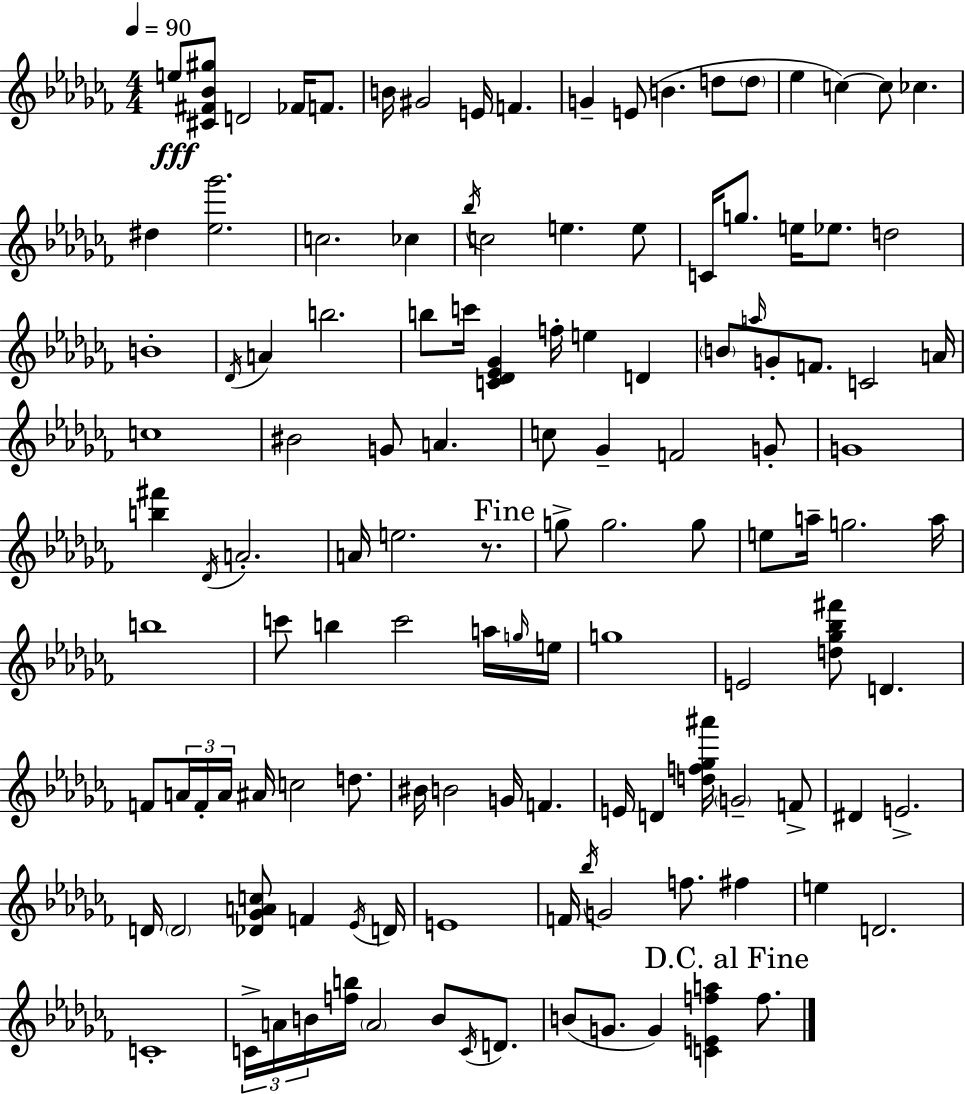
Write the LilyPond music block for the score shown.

{
  \clef treble
  \numericTimeSignature
  \time 4/4
  \key aes \minor
  \tempo 4 = 90
  e''8\fff <cis' fis' bes' gis''>8 d'2 fes'16 f'8. | b'16 gis'2 e'16 f'4. | g'4-- e'8( b'4. d''8 \parenthesize d''8 | ees''4 c''4~) c''8 ces''4. | \break dis''4 <ees'' ges'''>2. | c''2. ces''4 | \acciaccatura { bes''16 } c''2 e''4. e''8 | c'16 g''8. e''16 ees''8. d''2 | \break b'1-. | \acciaccatura { des'16 } a'4 b''2. | b''8 c'''16 <c' des' ees' ges'>4 f''16-. e''4 d'4 | \parenthesize b'8 \grace { a''16 } g'8-. f'8. c'2 a'16 | \break c''1 | bis'2 g'8 a'4. | c''8 ges'4-- f'2 g'8-. | g'1 | \break <b'' fis'''>4 \acciaccatura { des'16 } a'2.-. | a'16 e''2. r8. | \once \override Score.RehearsalMark.break-visibility = #begin-of-line-invisible \once \override Score.RehearsalMark.self-alignment-X = #RIGHT \mark "Fine" g''8-> g''2. g''8 | e''8 a''16-- g''2. a''16 | \break b''1 | c'''8 b''4 c'''2 a''16 \grace { g''16 } e''16 | g''1 | e'2 <d'' ges'' bes'' fis'''>8 d'4. | \break f'8 \tuplet 3/2 { a'16 f'16-. a'16 } ais'16 c''2 d''8. | bis'16 b'2 g'16 f'4. | e'16 d'4 <d'' f'' ges'' ais'''>16 \parenthesize g'2-- f'8-> | dis'4 e'2.-> | \break d'16 \parenthesize d'2 <des' ges' a' c''>8 f'4 \acciaccatura { ees'16 } d'16 | e'1 | f'16 \acciaccatura { bes''16 } g'2 f''8. fis''4 | e''4 d'2. | \break c'1-. | \tuplet 3/2 { c'16-> a'16 b'16 } <f'' b''>16 \parenthesize a'2 b'8 \acciaccatura { c'16 } d'8. | b'8( g'8. g'4) <c' e' f'' a''>4 f''8. | \once \override Score.RehearsalMark.break-visibility = #begin-of-line-invisible \once \override Score.RehearsalMark.self-alignment-X = #RIGHT \mark "D.C. al Fine" \bar "|."
}